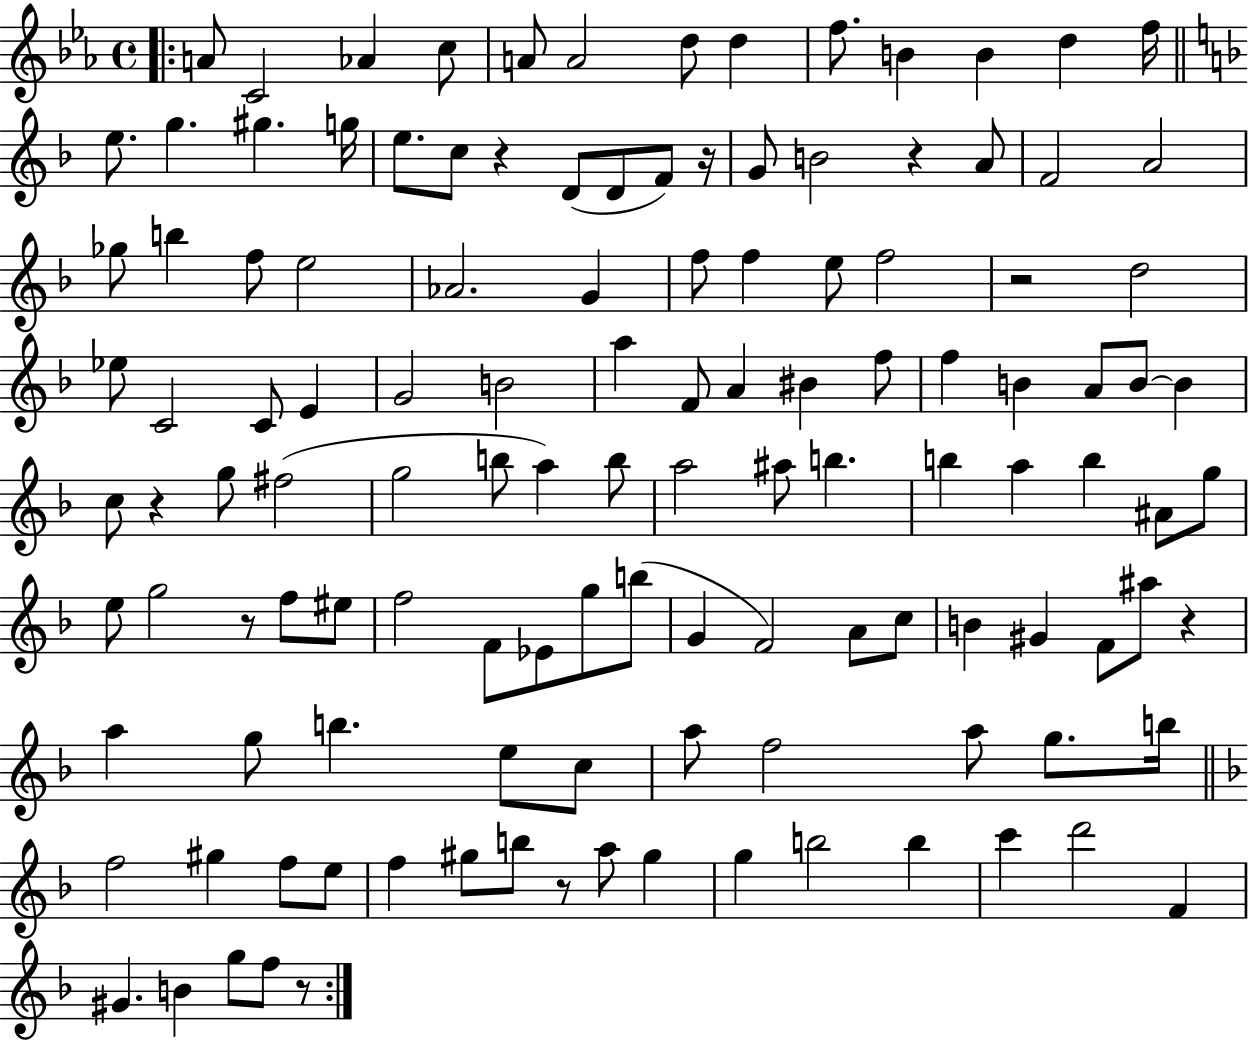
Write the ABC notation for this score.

X:1
T:
M:C
L:1/8
K:Eb
|: =A C4 _A2 c | =A =A4 d d2 | f3/2 =B2 =B2 d2 f/2 ||
K:Dm
e3/2 g3 ^g3 =g/2 | e3/2 c z2 (D D F) z/2 | G =B4 z2 A | F4 A4 |
_g =b2 f e4 | _A6 G2 | f f2 e f4 | z4 d4 |
_e C4 C =E2 | G4 =B4 | a2 F A2 ^B2 f | f2 =B2 A =B- =B2 |
c z2 g (^f4 | g4 =b a2) =b | a4 ^a =b3 | =b2 a2 =b2 ^A g |
e g4 z f ^e | f4 F _E g (=b | G2 F4) A c | =B2 ^G2 F ^a z2 |
a2 g =b3 e c | a f4 a g3/2 =b/2 ||
K:F
f4 ^g2 f e | f2 ^g =b z a ^g2 | g2 =b4 =b2 | c'2 d'4 F2 |
^G3 =B2 =g f z :|